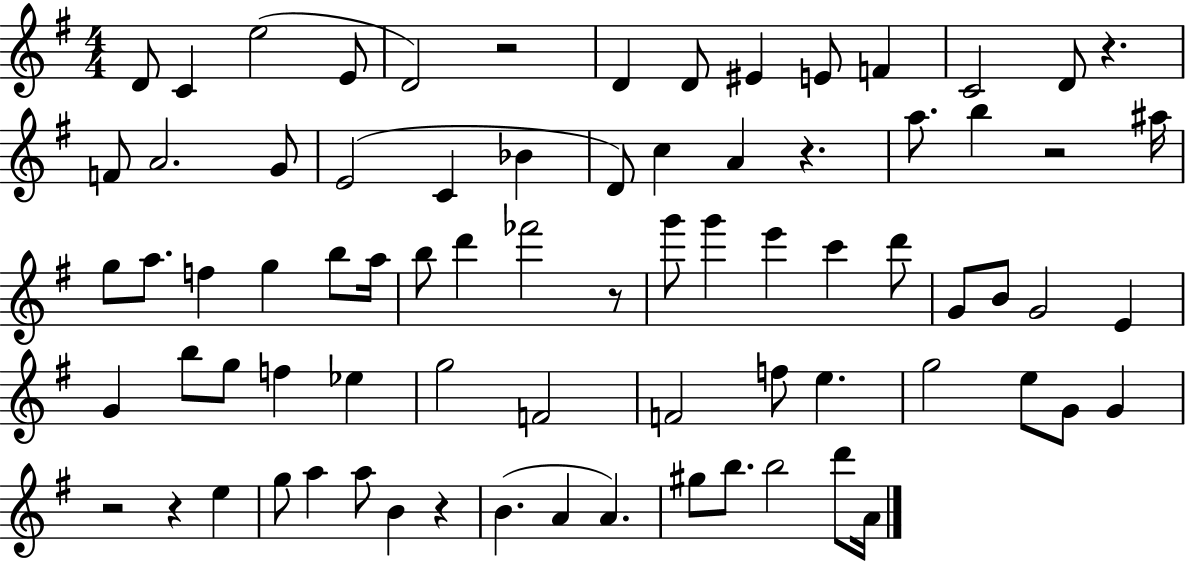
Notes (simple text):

D4/e C4/q E5/h E4/e D4/h R/h D4/q D4/e E#4/q E4/e F4/q C4/h D4/e R/q. F4/e A4/h. G4/e E4/h C4/q Bb4/q D4/e C5/q A4/q R/q. A5/e. B5/q R/h A#5/s G5/e A5/e. F5/q G5/q B5/e A5/s B5/e D6/q Fb6/h R/e G6/e G6/q E6/q C6/q D6/e G4/e B4/e G4/h E4/q G4/q B5/e G5/e F5/q Eb5/q G5/h F4/h F4/h F5/e E5/q. G5/h E5/e G4/e G4/q R/h R/q E5/q G5/e A5/q A5/e B4/q R/q B4/q. A4/q A4/q. G#5/e B5/e. B5/h D6/e A4/s